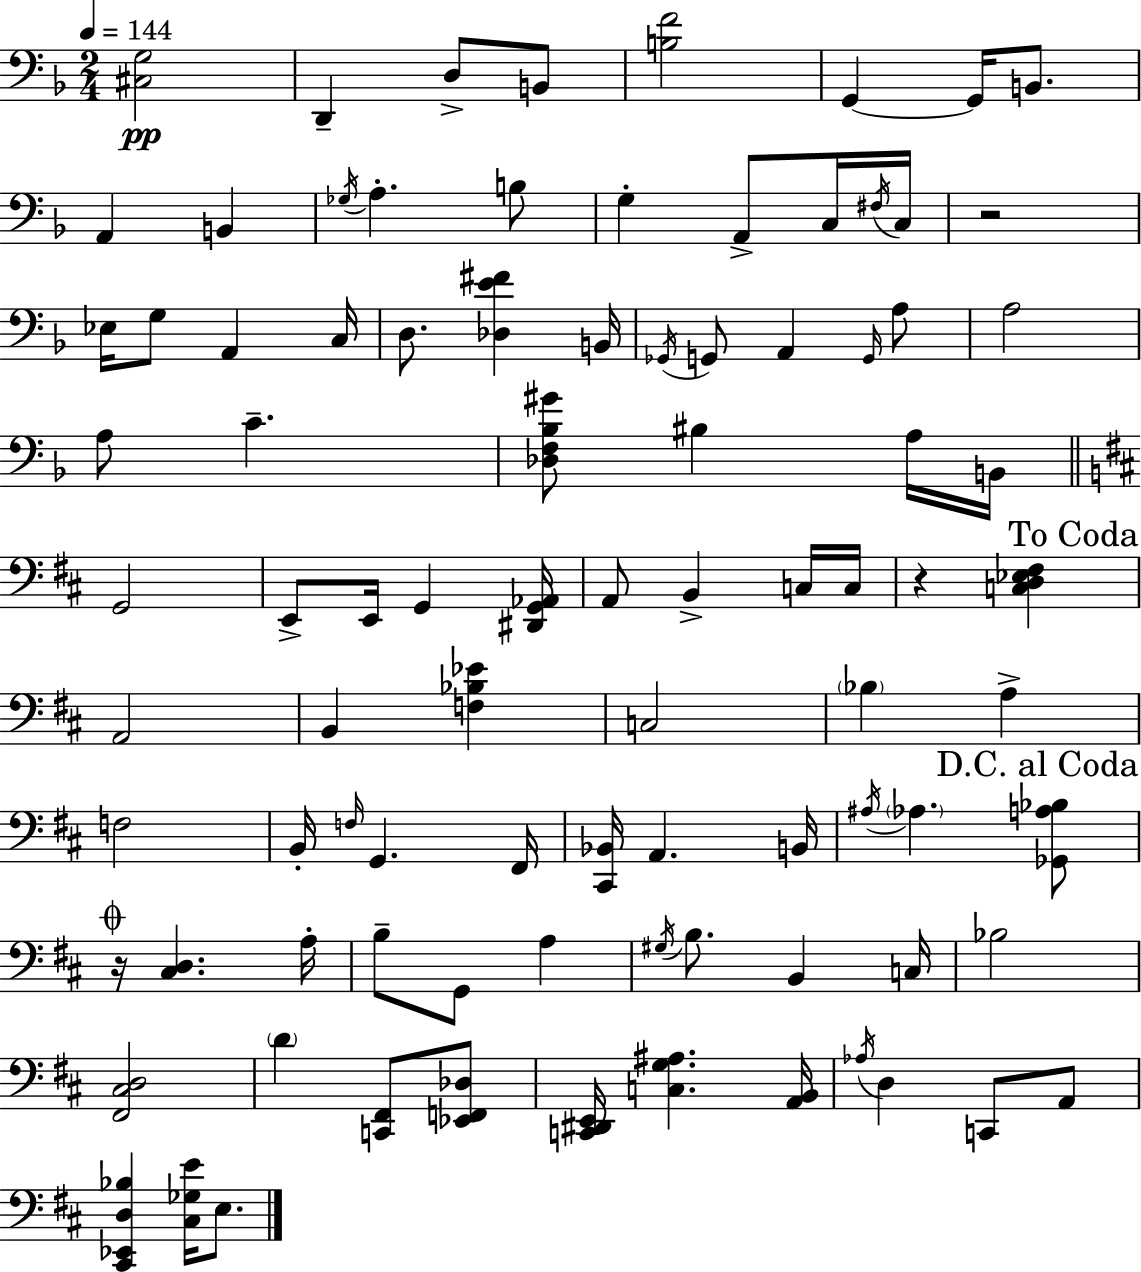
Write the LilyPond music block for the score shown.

{
  \clef bass
  \numericTimeSignature
  \time 2/4
  \key d \minor
  \tempo 4 = 144
  <cis g>2\pp | d,4-- d8-> b,8 | <b f'>2 | g,4~ g,16 b,8. | \break a,4 b,4 | \acciaccatura { ges16 } a4.-. b8 | g4-. a,8-> c16 \acciaccatura { fis16 } c16 | r2 | \break ees16 g8 a,4 c16 | d8. <des e' fis'>4 b,16 | \acciaccatura { ges,16 } g,8 a,4 \grace { g,16 } a8 | a2 | \break a8 c'4.-- | <des f bes gis'>8 bis4 a16 b,16 | \bar "||" \break \key d \major g,2 | e,8-> e,16 g,4 <dis, g, aes,>16 | a,8 b,4-> c16 c16 | r4 <c d ees fis>4 | \break \once \override Score.RehearsalMark.break-visibility = #begin-of-line-invisible \once \override Score.RehearsalMark.self-alignment-X = #RIGHT \mark "To Coda" a,2 | b,4 <f bes ees'>4 | c2 | \parenthesize bes4 a4-> | \break f2 | b,16-. \grace { f16 } g,4. fis,16 | <cis, bes,>16 a,4. b,16 | \acciaccatura { ais16 } \parenthesize aes4. <ges, a bes>8 | \break \once \override Score.RehearsalMark.break-visibility = #begin-of-line-invisible \once \override Score.RehearsalMark.self-alignment-X = #RIGHT \mark "D.C. al Coda" <>^\markup { \musicglyph "scripts.coda" } r16 <cis d>4. a16-. | b8-- g,8 a4 | \acciaccatura { gis16 } b8. b,4 c16 | bes2 | \break <fis, cis d>2 | \parenthesize d'4 <c, fis,>8 <ees, f, des>8 | <c, dis, e,>16 <c g ais>4. <a, b,>16 | \acciaccatura { aes16 } d4 c,8 a,8 | \break <cis, ees, d bes>4 <cis ges e'>16 e8. | \bar "|."
}